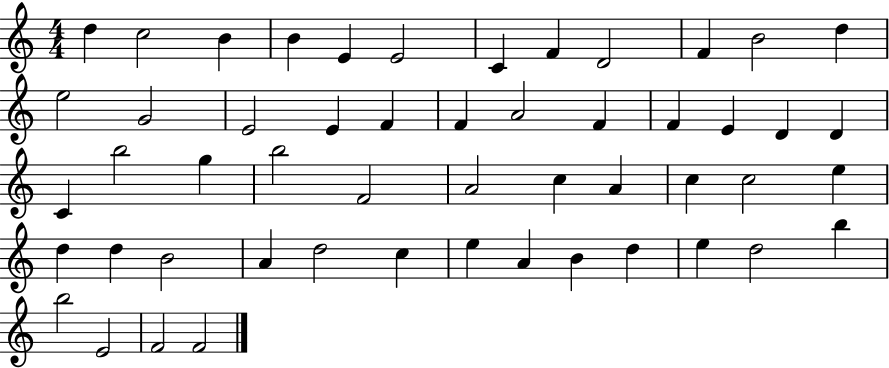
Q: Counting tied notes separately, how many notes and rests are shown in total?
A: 52